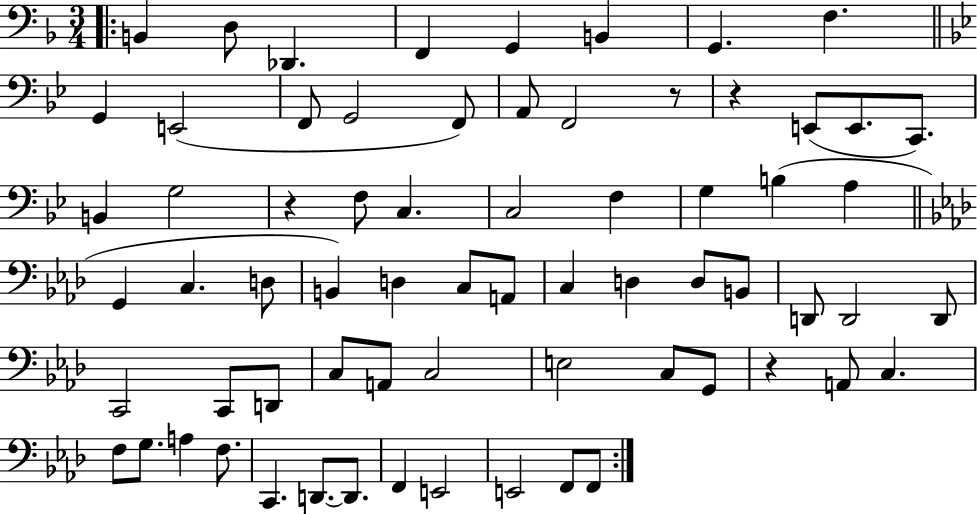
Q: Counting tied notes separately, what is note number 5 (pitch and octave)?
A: G2